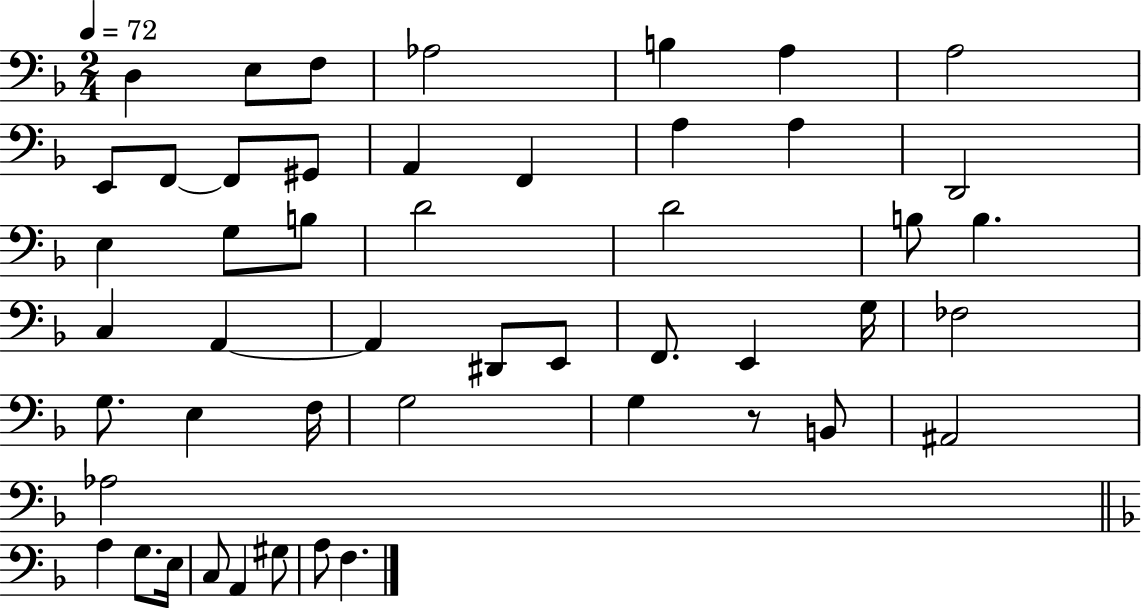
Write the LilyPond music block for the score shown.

{
  \clef bass
  \numericTimeSignature
  \time 2/4
  \key f \major
  \tempo 4 = 72
  d4 e8 f8 | aes2 | b4 a4 | a2 | \break e,8 f,8~ f,8 gis,8 | a,4 f,4 | a4 a4 | d,2 | \break e4 g8 b8 | d'2 | d'2 | b8 b4. | \break c4 a,4~ | a,4 dis,8 e,8 | f,8. e,4 g16 | fes2 | \break g8. e4 f16 | g2 | g4 r8 b,8 | ais,2 | \break aes2 | \bar "||" \break \key f \major a4 g8. e16 | c8 a,4 gis8 | a8 f4. | \bar "|."
}